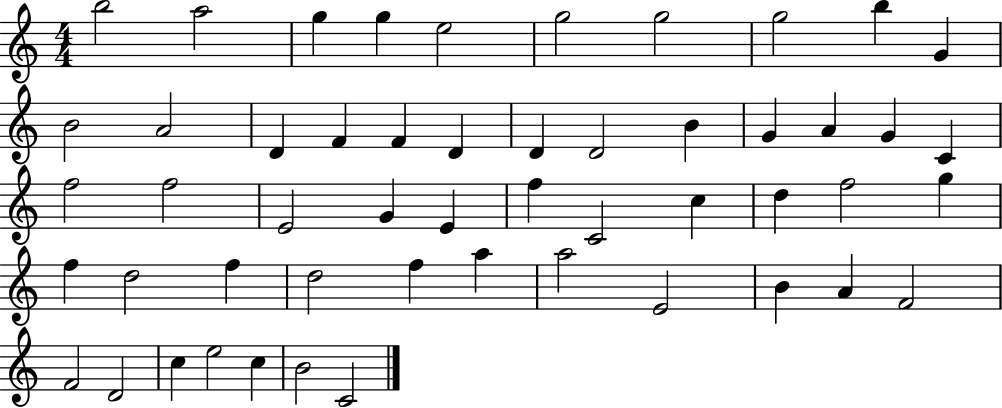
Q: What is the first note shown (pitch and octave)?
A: B5